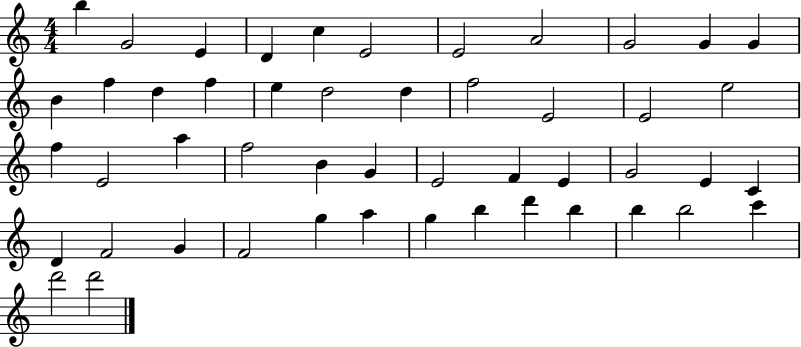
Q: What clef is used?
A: treble